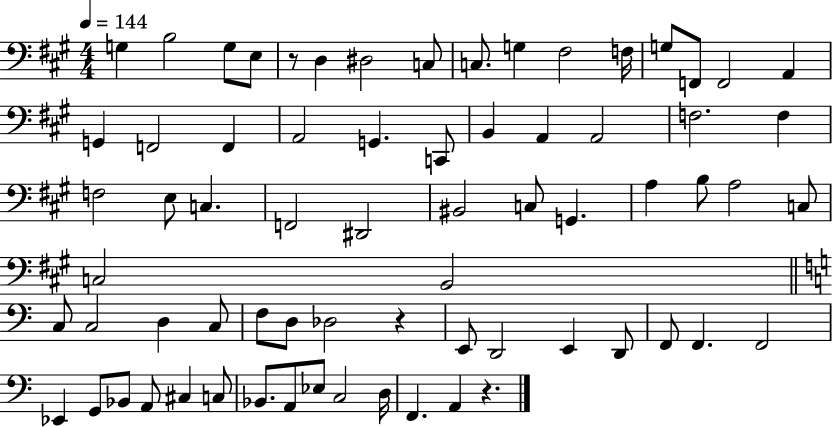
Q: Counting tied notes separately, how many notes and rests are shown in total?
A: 70